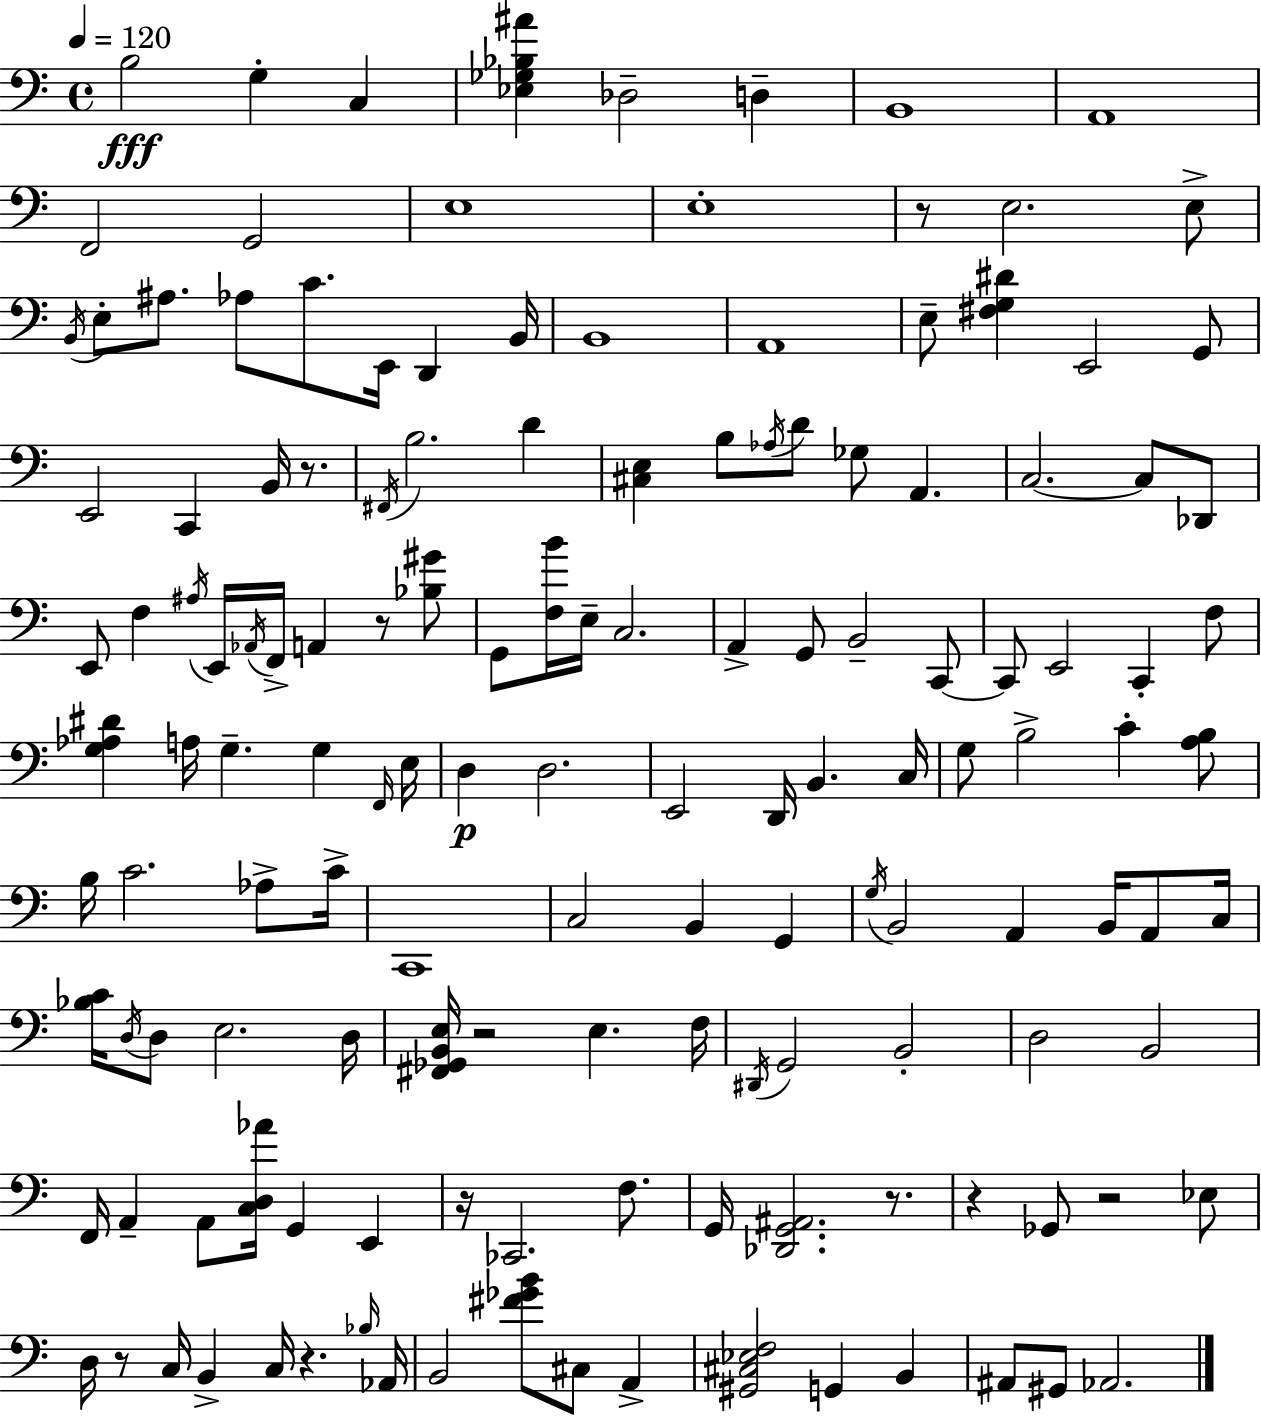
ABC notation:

X:1
T:
M:C
L:1/8
Q:1/4=120
K:Am clef=bass
!fff!B,4 .G,2 C,2 | [_E,_G,_B,^A]2 !tenuto!_D,4 !tenuto!=D,2 | B,,8 | A,,8 |
F,,4 G,,4 | E,8 | .E,8 | z E,6 !accent!E, |
{/B,,/2} .E, ^A,3/2 _A, C3/2 E,,/2 D,,2 B,,/2 | B,,8 | A,,8 | !tenuto!E, [^F,G,^D]2 E,,4 G,, |
E,,4 C,,2 B,,/2 z3/2 | {/^F,,/2} B,6 D2 | [^C,E,]2 B, {/_A,/2} D _G, =A,,3 | C,6- C, _D,, |
E,, F,2 {/^A,/2} E,,/2 {/_A,,/2} !accent!F,,/2 =A,,2 z [_B,^G] | G,, [F,B]/2 !tenuto!E,/2 C,6 | !accent!A,,2 G,, !tenuto!B,,4 C,,- | C,, E,,4 .C,,2 F, |
[G,_A,^D]2 =A,/2 !tenuto!G,3 G,2 {F,,/2} E,/2 | !p!D,2 D,6 | E,,4 D,,/2 B,,3 C,/2 | G, !accent!B,4 .C2 [A,B,] |
B,/2 C6 !accent!_A, !accent!C/2 | C,,8 | C,4 B,,2 G,,2 | {/G,/2} B,,4 A,,2 B,,/2 A,, C,/2 |
[_B,C]/2 {/D,/2} D, E,6 D,/2 | [^F,,_G,,B,,E,]/2 z4 E,3 =F,/2 | {/^D,,/2} G,,4 .B,,4 | D,4 B,,4 |
F,,/2 !tenuto!A,,2 A,, [C,D,_A]/2 G,,2 E,,2 | z/2 _C,,6 F,3/2 | G,,/2 [_D,,G,,^A,,]6 z3/2 | z2 _G,, z4 _E, |
D,/2 z C,/2 !accent!B,,2 C,/2 z3 {_B,/2} _A,,/2 | B,,4 [^F_GB] ^C, !accent!A,,2 | [^G,,^C,_E,F,]4 =G,,2 B,,2 | ^A,, ^G,, _A,,6 |]